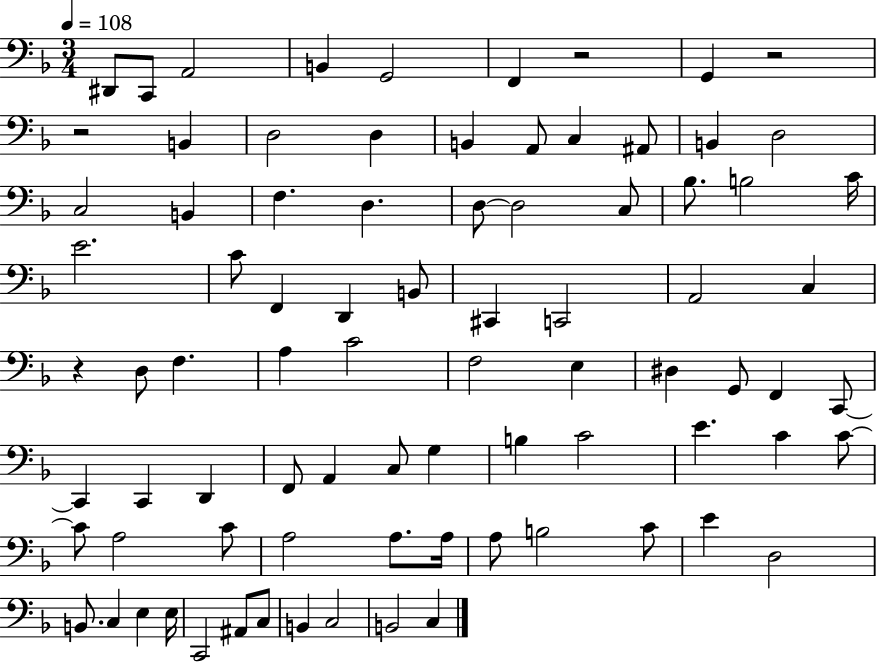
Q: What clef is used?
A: bass